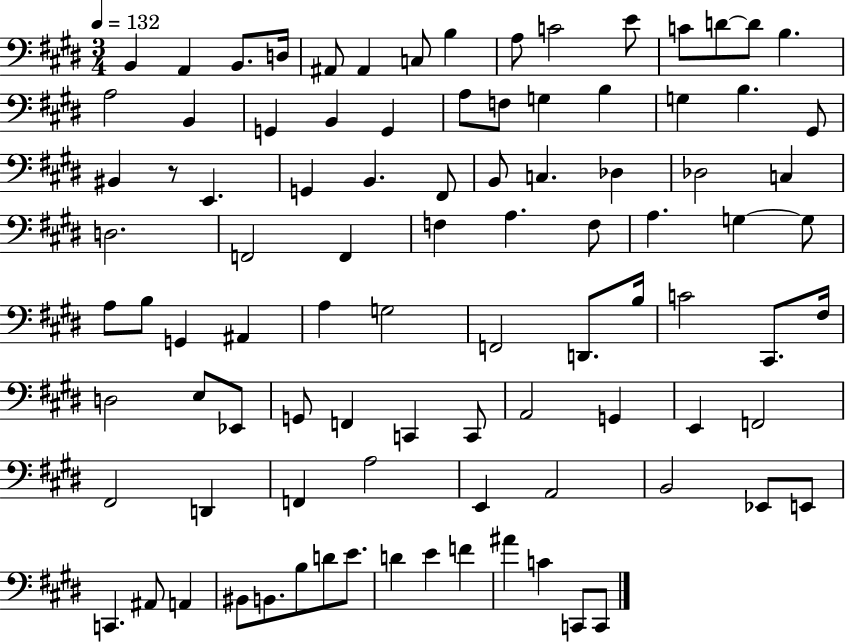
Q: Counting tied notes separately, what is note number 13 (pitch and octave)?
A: D4